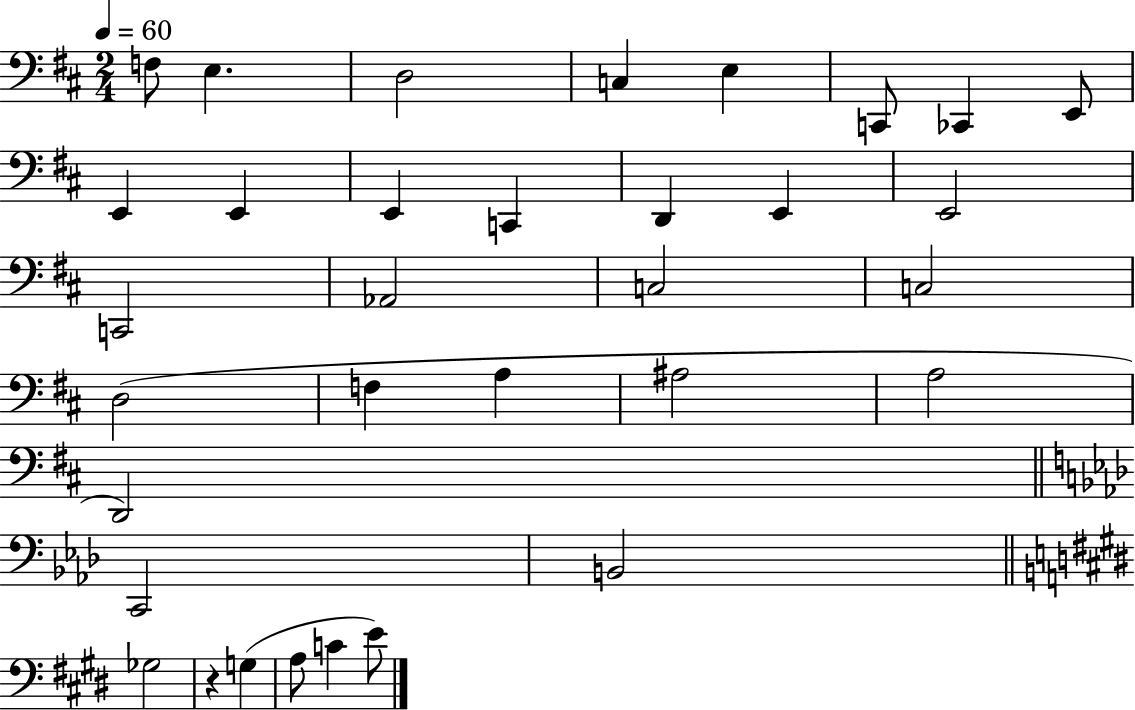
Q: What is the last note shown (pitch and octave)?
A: E4